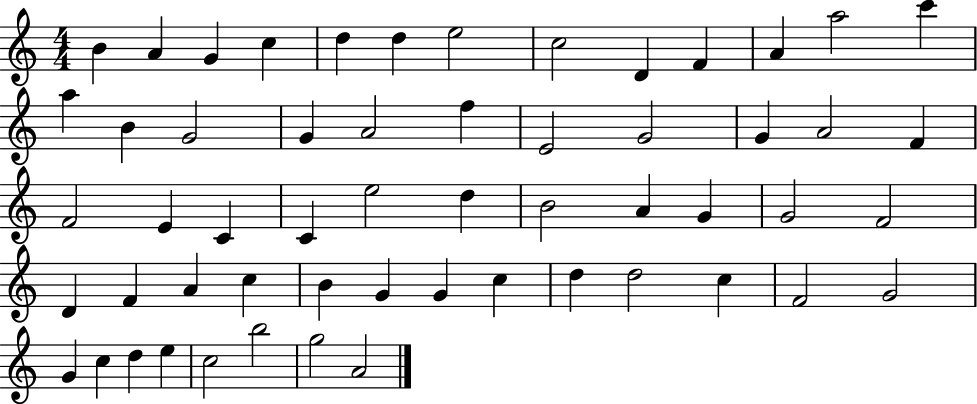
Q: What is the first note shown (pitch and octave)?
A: B4